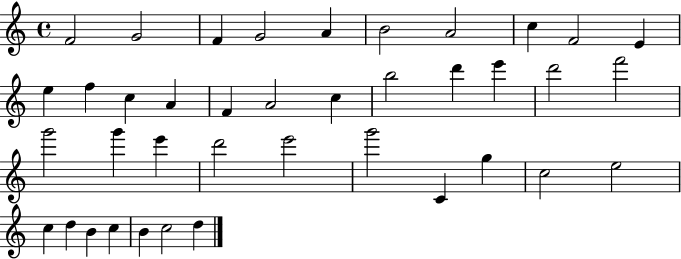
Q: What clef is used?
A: treble